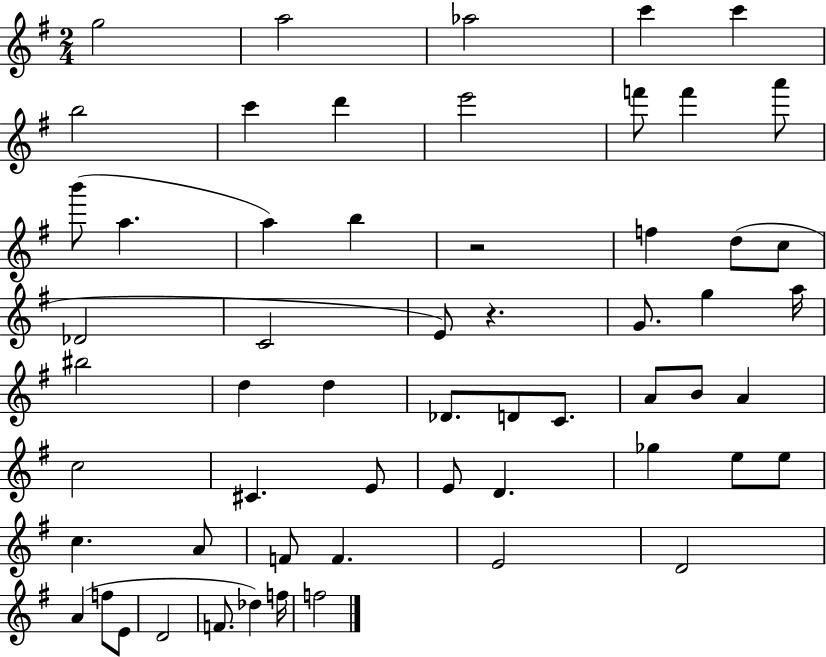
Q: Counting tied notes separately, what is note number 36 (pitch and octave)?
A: C#4